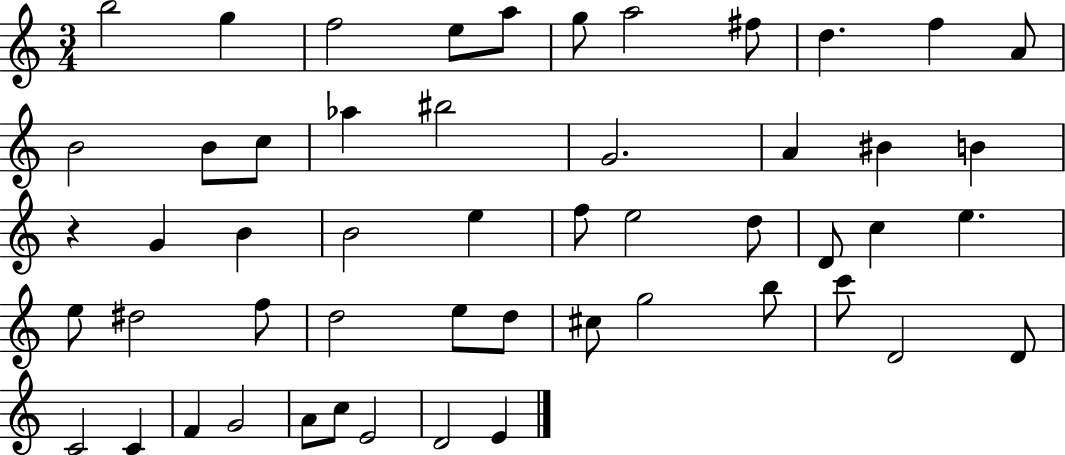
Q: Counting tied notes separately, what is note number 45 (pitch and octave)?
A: F4